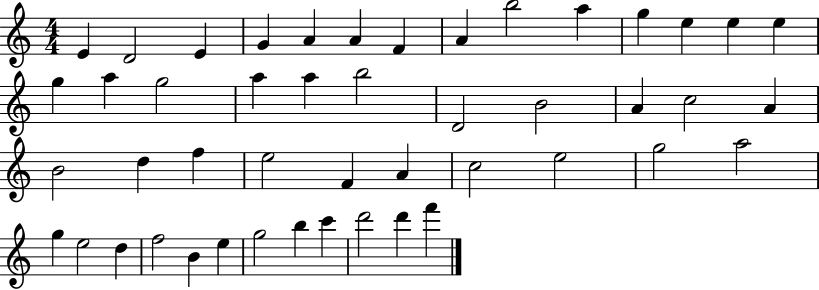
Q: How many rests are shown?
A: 0